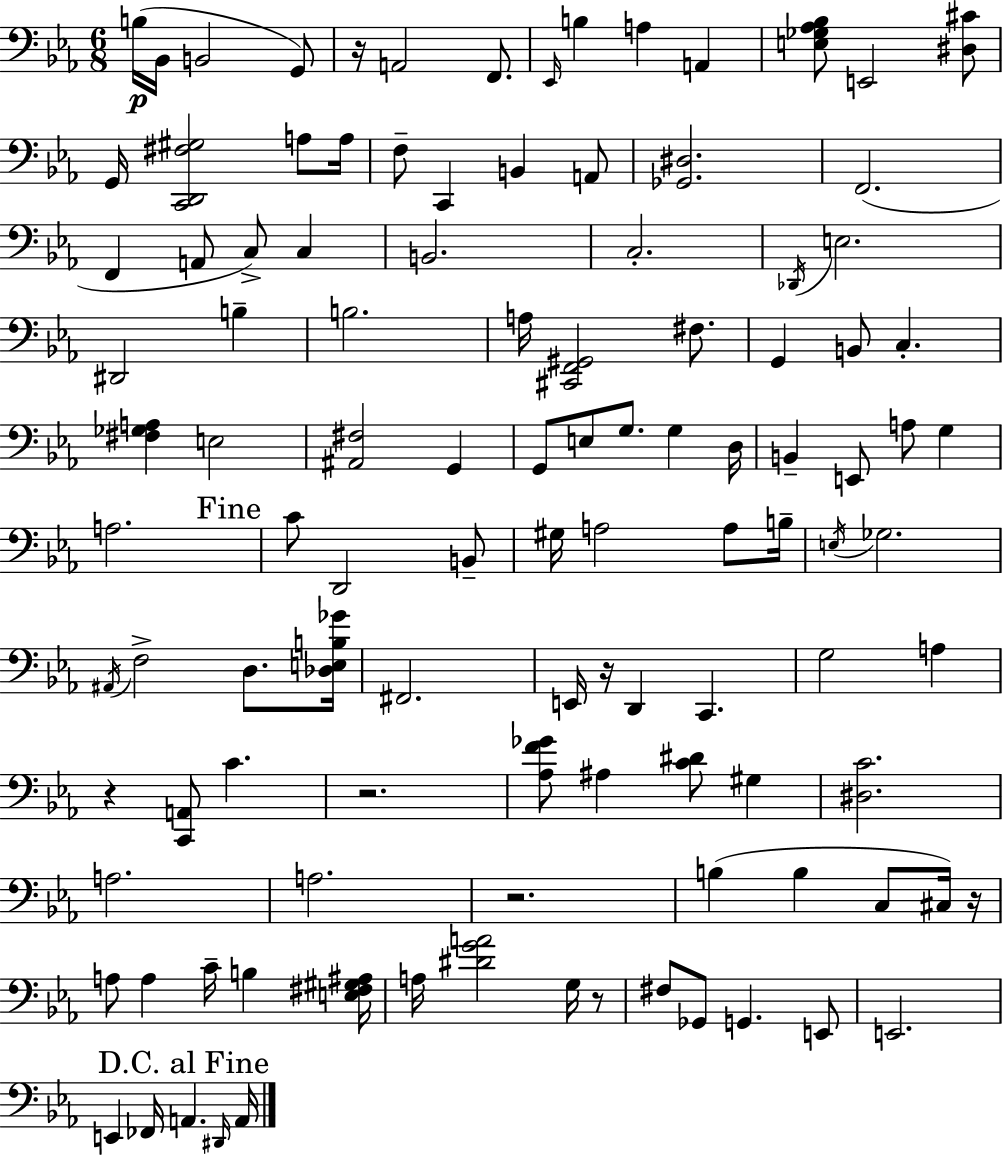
{
  \clef bass
  \numericTimeSignature
  \time 6/8
  \key c \minor
  b16(\p bes,16 b,2 g,8) | r16 a,2 f,8. | \grace { ees,16 } b4 a4 a,4 | <e ges aes bes>8 e,2 <dis cis'>8 | \break g,16 <c, d, fis gis>2 a8 a16 | f8-- c,4 b,4 a,8 | <ges, dis>2. | f,2.( | \break f,4 a,8 c8->) c4 | b,2. | c2.-. | \acciaccatura { des,16 } e2. | \break dis,2 b4-- | b2. | a16 <cis, f, gis,>2 fis8. | g,4 b,8 c4.-. | \break <fis ges a>4 e2 | <ais, fis>2 g,4 | g,8 e8 g8. g4 d16 | b,4-- e,8 a8 g4 | \break a2. | \once \override Score.RehearsalMark.break-visibility = #begin-of-line-invisible \once \override Score.RehearsalMark.self-alignment-X = #RIGHT \mark "Fine" c'8 d,2 b,8-- | gis16 a2 a8 b16-- | \acciaccatura { e16 } ges2. | \break \acciaccatura { ais,16 } f2-> d8. <des e b ges'>16 | fis,2. | e,16 r16 d,4 c,4. | g2 a4 | \break r4 <c, a,>8 c'4. | r2. | <aes f' ges'>8 ais4 <c' dis'>8 gis4 | <dis c'>2. | \break a2. | a2. | r2. | b4( b4 c8 cis16) r16 | \break a8 a4 c'16-- b4 <e fis gis ais>16 | a16 <dis' g' a'>2 g16 r8 | fis8 ges,8 g,4. e,8 | e,2. | \break e,4 fes,16 a,4. \grace { dis,16 } a,16 | \once \override Score.RehearsalMark.break-visibility = #begin-of-line-invisible \once \override Score.RehearsalMark.self-alignment-X = #RIGHT \mark "D.C. al Fine" \bar "|."
}